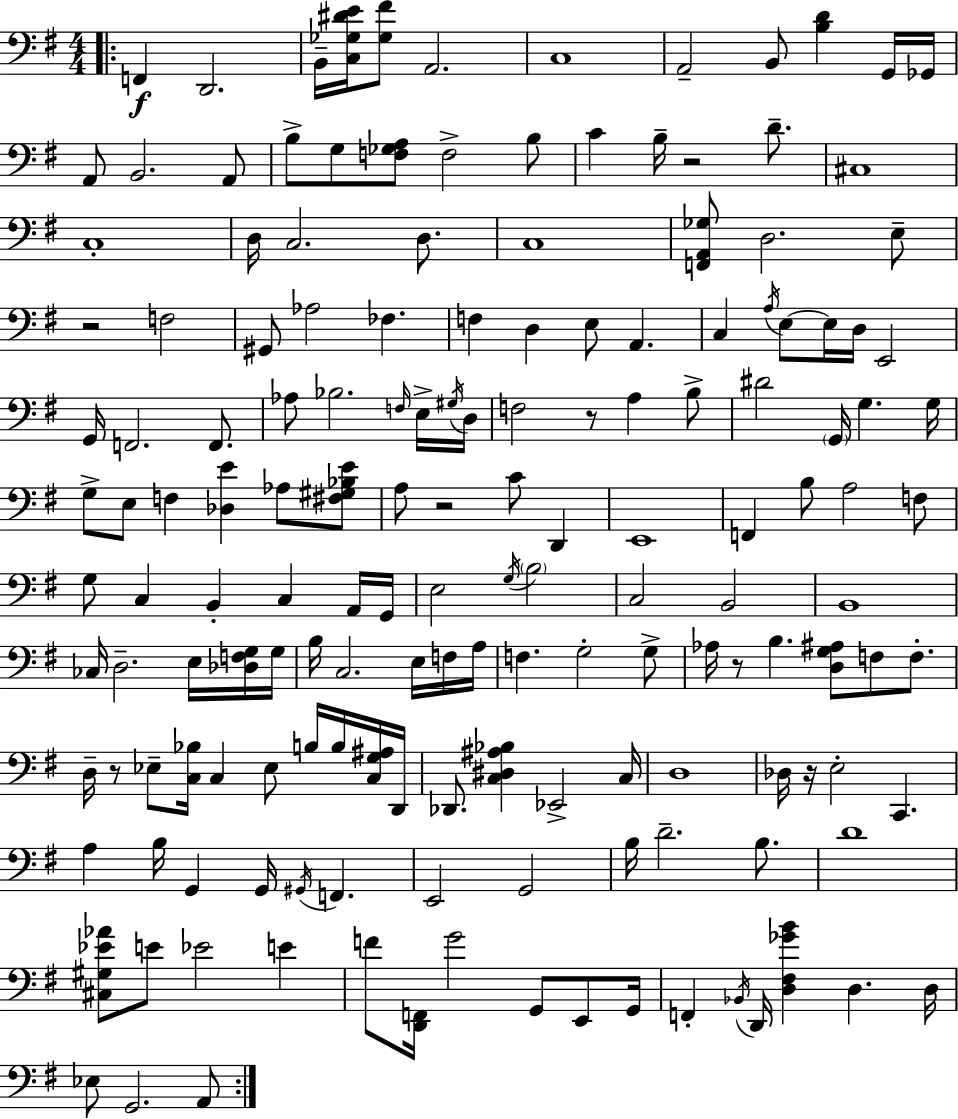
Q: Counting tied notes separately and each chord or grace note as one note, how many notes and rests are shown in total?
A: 161